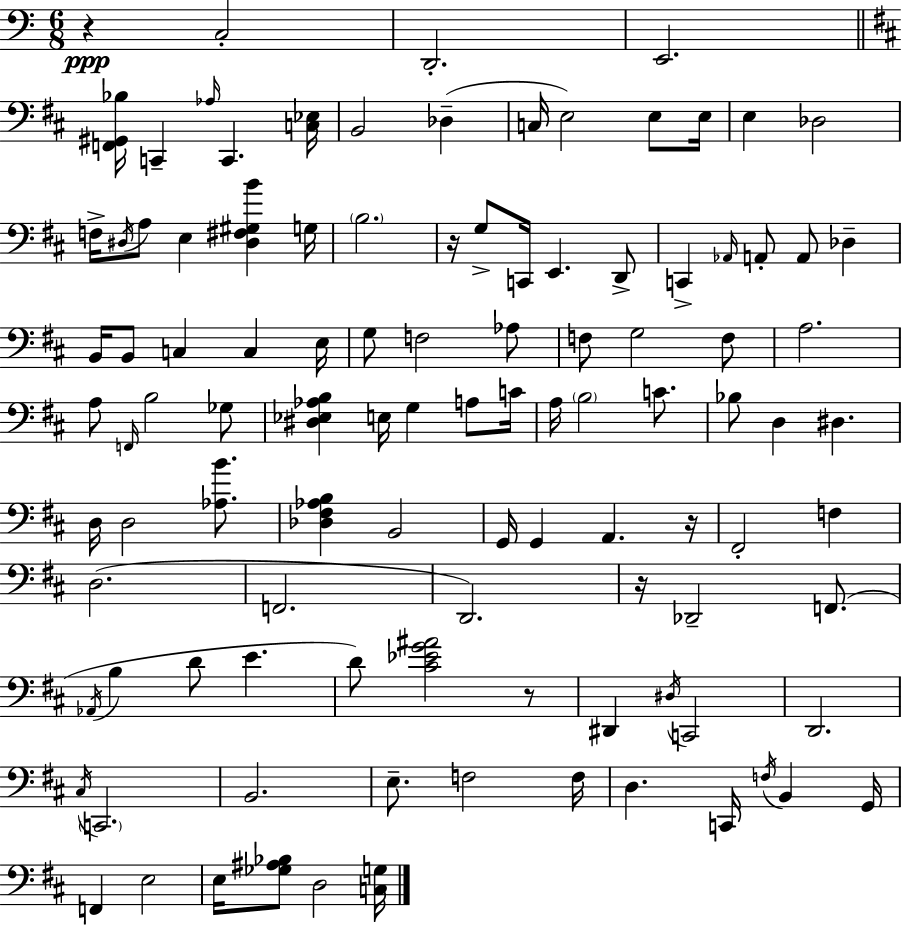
{
  \clef bass
  \numericTimeSignature
  \time 6/8
  \key c \major
  r4\ppp c2-. | d,2.-. | e,2. | \bar "||" \break \key b \minor <f, gis, bes>16 c,4-- \grace { aes16 } c,4. <c ees>16 | b,2 des4--( | c16 e2) e8 e16 | e4 des2 | \break f16-> \acciaccatura { dis16 } a8 e4 <dis fis gis b'>4 g16 | \parenthesize b2. | r16 g8-> c,16 e,4. d,8-> | c,4-> \grace { aes,16 } a,8-. a,8 des4-- | \break b,16 b,8 c4 c4 e16 | g8 f2 aes8 | f8 g2 f8 | a2. | \break a8 \grace { f,16 } b2 ges8 | <dis ees aes b>4 e16 g4 a8 c'16 | a16 \parenthesize b2 c'8. | bes8 d4 dis4. | \break d16 d2 <aes b'>8. | <des fis aes b>4 b,2 | g,16 g,4 a,4. r16 | fis,2-. f4 | \break d2.( | f,2. | d,2.) | r16 des,2-- f,8.( | \break \acciaccatura { aes,16 } b4 d'8 e'4. | d'8) <cis' ees' g' ais'>2 r8 | dis,4 \acciaccatura { dis16 } c,2 | d,2. | \break \acciaccatura { cis16 } \parenthesize c,2. | b,2. | e8.-- f2 f16 | d4. c,16 \acciaccatura { f16 } b,4 g,16 | \break f,4 e2 | e16 <ges ais bes>8 d2 <c g>16 | \bar "|."
}